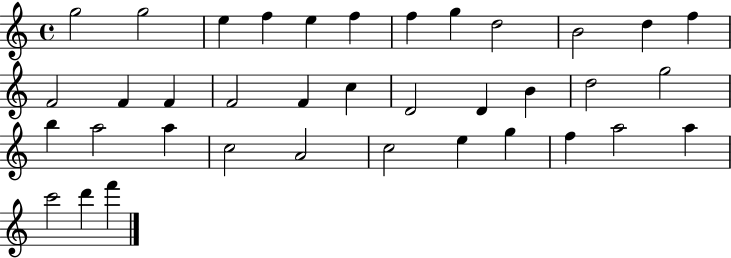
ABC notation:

X:1
T:
M:C
L:1/8
K:C
g4 g4 | e2 f2 e2 f2 | f2 g2 d4 | B4 d2 f2 |
F4 F2 F2 | F4 F2 c2 | D4 D2 B2 | d4 g4 |
b2 a4 a2 | c4 A4 | c4 e2 g2 | f2 a4 a2 |
c'4 d'2 f'2 |]